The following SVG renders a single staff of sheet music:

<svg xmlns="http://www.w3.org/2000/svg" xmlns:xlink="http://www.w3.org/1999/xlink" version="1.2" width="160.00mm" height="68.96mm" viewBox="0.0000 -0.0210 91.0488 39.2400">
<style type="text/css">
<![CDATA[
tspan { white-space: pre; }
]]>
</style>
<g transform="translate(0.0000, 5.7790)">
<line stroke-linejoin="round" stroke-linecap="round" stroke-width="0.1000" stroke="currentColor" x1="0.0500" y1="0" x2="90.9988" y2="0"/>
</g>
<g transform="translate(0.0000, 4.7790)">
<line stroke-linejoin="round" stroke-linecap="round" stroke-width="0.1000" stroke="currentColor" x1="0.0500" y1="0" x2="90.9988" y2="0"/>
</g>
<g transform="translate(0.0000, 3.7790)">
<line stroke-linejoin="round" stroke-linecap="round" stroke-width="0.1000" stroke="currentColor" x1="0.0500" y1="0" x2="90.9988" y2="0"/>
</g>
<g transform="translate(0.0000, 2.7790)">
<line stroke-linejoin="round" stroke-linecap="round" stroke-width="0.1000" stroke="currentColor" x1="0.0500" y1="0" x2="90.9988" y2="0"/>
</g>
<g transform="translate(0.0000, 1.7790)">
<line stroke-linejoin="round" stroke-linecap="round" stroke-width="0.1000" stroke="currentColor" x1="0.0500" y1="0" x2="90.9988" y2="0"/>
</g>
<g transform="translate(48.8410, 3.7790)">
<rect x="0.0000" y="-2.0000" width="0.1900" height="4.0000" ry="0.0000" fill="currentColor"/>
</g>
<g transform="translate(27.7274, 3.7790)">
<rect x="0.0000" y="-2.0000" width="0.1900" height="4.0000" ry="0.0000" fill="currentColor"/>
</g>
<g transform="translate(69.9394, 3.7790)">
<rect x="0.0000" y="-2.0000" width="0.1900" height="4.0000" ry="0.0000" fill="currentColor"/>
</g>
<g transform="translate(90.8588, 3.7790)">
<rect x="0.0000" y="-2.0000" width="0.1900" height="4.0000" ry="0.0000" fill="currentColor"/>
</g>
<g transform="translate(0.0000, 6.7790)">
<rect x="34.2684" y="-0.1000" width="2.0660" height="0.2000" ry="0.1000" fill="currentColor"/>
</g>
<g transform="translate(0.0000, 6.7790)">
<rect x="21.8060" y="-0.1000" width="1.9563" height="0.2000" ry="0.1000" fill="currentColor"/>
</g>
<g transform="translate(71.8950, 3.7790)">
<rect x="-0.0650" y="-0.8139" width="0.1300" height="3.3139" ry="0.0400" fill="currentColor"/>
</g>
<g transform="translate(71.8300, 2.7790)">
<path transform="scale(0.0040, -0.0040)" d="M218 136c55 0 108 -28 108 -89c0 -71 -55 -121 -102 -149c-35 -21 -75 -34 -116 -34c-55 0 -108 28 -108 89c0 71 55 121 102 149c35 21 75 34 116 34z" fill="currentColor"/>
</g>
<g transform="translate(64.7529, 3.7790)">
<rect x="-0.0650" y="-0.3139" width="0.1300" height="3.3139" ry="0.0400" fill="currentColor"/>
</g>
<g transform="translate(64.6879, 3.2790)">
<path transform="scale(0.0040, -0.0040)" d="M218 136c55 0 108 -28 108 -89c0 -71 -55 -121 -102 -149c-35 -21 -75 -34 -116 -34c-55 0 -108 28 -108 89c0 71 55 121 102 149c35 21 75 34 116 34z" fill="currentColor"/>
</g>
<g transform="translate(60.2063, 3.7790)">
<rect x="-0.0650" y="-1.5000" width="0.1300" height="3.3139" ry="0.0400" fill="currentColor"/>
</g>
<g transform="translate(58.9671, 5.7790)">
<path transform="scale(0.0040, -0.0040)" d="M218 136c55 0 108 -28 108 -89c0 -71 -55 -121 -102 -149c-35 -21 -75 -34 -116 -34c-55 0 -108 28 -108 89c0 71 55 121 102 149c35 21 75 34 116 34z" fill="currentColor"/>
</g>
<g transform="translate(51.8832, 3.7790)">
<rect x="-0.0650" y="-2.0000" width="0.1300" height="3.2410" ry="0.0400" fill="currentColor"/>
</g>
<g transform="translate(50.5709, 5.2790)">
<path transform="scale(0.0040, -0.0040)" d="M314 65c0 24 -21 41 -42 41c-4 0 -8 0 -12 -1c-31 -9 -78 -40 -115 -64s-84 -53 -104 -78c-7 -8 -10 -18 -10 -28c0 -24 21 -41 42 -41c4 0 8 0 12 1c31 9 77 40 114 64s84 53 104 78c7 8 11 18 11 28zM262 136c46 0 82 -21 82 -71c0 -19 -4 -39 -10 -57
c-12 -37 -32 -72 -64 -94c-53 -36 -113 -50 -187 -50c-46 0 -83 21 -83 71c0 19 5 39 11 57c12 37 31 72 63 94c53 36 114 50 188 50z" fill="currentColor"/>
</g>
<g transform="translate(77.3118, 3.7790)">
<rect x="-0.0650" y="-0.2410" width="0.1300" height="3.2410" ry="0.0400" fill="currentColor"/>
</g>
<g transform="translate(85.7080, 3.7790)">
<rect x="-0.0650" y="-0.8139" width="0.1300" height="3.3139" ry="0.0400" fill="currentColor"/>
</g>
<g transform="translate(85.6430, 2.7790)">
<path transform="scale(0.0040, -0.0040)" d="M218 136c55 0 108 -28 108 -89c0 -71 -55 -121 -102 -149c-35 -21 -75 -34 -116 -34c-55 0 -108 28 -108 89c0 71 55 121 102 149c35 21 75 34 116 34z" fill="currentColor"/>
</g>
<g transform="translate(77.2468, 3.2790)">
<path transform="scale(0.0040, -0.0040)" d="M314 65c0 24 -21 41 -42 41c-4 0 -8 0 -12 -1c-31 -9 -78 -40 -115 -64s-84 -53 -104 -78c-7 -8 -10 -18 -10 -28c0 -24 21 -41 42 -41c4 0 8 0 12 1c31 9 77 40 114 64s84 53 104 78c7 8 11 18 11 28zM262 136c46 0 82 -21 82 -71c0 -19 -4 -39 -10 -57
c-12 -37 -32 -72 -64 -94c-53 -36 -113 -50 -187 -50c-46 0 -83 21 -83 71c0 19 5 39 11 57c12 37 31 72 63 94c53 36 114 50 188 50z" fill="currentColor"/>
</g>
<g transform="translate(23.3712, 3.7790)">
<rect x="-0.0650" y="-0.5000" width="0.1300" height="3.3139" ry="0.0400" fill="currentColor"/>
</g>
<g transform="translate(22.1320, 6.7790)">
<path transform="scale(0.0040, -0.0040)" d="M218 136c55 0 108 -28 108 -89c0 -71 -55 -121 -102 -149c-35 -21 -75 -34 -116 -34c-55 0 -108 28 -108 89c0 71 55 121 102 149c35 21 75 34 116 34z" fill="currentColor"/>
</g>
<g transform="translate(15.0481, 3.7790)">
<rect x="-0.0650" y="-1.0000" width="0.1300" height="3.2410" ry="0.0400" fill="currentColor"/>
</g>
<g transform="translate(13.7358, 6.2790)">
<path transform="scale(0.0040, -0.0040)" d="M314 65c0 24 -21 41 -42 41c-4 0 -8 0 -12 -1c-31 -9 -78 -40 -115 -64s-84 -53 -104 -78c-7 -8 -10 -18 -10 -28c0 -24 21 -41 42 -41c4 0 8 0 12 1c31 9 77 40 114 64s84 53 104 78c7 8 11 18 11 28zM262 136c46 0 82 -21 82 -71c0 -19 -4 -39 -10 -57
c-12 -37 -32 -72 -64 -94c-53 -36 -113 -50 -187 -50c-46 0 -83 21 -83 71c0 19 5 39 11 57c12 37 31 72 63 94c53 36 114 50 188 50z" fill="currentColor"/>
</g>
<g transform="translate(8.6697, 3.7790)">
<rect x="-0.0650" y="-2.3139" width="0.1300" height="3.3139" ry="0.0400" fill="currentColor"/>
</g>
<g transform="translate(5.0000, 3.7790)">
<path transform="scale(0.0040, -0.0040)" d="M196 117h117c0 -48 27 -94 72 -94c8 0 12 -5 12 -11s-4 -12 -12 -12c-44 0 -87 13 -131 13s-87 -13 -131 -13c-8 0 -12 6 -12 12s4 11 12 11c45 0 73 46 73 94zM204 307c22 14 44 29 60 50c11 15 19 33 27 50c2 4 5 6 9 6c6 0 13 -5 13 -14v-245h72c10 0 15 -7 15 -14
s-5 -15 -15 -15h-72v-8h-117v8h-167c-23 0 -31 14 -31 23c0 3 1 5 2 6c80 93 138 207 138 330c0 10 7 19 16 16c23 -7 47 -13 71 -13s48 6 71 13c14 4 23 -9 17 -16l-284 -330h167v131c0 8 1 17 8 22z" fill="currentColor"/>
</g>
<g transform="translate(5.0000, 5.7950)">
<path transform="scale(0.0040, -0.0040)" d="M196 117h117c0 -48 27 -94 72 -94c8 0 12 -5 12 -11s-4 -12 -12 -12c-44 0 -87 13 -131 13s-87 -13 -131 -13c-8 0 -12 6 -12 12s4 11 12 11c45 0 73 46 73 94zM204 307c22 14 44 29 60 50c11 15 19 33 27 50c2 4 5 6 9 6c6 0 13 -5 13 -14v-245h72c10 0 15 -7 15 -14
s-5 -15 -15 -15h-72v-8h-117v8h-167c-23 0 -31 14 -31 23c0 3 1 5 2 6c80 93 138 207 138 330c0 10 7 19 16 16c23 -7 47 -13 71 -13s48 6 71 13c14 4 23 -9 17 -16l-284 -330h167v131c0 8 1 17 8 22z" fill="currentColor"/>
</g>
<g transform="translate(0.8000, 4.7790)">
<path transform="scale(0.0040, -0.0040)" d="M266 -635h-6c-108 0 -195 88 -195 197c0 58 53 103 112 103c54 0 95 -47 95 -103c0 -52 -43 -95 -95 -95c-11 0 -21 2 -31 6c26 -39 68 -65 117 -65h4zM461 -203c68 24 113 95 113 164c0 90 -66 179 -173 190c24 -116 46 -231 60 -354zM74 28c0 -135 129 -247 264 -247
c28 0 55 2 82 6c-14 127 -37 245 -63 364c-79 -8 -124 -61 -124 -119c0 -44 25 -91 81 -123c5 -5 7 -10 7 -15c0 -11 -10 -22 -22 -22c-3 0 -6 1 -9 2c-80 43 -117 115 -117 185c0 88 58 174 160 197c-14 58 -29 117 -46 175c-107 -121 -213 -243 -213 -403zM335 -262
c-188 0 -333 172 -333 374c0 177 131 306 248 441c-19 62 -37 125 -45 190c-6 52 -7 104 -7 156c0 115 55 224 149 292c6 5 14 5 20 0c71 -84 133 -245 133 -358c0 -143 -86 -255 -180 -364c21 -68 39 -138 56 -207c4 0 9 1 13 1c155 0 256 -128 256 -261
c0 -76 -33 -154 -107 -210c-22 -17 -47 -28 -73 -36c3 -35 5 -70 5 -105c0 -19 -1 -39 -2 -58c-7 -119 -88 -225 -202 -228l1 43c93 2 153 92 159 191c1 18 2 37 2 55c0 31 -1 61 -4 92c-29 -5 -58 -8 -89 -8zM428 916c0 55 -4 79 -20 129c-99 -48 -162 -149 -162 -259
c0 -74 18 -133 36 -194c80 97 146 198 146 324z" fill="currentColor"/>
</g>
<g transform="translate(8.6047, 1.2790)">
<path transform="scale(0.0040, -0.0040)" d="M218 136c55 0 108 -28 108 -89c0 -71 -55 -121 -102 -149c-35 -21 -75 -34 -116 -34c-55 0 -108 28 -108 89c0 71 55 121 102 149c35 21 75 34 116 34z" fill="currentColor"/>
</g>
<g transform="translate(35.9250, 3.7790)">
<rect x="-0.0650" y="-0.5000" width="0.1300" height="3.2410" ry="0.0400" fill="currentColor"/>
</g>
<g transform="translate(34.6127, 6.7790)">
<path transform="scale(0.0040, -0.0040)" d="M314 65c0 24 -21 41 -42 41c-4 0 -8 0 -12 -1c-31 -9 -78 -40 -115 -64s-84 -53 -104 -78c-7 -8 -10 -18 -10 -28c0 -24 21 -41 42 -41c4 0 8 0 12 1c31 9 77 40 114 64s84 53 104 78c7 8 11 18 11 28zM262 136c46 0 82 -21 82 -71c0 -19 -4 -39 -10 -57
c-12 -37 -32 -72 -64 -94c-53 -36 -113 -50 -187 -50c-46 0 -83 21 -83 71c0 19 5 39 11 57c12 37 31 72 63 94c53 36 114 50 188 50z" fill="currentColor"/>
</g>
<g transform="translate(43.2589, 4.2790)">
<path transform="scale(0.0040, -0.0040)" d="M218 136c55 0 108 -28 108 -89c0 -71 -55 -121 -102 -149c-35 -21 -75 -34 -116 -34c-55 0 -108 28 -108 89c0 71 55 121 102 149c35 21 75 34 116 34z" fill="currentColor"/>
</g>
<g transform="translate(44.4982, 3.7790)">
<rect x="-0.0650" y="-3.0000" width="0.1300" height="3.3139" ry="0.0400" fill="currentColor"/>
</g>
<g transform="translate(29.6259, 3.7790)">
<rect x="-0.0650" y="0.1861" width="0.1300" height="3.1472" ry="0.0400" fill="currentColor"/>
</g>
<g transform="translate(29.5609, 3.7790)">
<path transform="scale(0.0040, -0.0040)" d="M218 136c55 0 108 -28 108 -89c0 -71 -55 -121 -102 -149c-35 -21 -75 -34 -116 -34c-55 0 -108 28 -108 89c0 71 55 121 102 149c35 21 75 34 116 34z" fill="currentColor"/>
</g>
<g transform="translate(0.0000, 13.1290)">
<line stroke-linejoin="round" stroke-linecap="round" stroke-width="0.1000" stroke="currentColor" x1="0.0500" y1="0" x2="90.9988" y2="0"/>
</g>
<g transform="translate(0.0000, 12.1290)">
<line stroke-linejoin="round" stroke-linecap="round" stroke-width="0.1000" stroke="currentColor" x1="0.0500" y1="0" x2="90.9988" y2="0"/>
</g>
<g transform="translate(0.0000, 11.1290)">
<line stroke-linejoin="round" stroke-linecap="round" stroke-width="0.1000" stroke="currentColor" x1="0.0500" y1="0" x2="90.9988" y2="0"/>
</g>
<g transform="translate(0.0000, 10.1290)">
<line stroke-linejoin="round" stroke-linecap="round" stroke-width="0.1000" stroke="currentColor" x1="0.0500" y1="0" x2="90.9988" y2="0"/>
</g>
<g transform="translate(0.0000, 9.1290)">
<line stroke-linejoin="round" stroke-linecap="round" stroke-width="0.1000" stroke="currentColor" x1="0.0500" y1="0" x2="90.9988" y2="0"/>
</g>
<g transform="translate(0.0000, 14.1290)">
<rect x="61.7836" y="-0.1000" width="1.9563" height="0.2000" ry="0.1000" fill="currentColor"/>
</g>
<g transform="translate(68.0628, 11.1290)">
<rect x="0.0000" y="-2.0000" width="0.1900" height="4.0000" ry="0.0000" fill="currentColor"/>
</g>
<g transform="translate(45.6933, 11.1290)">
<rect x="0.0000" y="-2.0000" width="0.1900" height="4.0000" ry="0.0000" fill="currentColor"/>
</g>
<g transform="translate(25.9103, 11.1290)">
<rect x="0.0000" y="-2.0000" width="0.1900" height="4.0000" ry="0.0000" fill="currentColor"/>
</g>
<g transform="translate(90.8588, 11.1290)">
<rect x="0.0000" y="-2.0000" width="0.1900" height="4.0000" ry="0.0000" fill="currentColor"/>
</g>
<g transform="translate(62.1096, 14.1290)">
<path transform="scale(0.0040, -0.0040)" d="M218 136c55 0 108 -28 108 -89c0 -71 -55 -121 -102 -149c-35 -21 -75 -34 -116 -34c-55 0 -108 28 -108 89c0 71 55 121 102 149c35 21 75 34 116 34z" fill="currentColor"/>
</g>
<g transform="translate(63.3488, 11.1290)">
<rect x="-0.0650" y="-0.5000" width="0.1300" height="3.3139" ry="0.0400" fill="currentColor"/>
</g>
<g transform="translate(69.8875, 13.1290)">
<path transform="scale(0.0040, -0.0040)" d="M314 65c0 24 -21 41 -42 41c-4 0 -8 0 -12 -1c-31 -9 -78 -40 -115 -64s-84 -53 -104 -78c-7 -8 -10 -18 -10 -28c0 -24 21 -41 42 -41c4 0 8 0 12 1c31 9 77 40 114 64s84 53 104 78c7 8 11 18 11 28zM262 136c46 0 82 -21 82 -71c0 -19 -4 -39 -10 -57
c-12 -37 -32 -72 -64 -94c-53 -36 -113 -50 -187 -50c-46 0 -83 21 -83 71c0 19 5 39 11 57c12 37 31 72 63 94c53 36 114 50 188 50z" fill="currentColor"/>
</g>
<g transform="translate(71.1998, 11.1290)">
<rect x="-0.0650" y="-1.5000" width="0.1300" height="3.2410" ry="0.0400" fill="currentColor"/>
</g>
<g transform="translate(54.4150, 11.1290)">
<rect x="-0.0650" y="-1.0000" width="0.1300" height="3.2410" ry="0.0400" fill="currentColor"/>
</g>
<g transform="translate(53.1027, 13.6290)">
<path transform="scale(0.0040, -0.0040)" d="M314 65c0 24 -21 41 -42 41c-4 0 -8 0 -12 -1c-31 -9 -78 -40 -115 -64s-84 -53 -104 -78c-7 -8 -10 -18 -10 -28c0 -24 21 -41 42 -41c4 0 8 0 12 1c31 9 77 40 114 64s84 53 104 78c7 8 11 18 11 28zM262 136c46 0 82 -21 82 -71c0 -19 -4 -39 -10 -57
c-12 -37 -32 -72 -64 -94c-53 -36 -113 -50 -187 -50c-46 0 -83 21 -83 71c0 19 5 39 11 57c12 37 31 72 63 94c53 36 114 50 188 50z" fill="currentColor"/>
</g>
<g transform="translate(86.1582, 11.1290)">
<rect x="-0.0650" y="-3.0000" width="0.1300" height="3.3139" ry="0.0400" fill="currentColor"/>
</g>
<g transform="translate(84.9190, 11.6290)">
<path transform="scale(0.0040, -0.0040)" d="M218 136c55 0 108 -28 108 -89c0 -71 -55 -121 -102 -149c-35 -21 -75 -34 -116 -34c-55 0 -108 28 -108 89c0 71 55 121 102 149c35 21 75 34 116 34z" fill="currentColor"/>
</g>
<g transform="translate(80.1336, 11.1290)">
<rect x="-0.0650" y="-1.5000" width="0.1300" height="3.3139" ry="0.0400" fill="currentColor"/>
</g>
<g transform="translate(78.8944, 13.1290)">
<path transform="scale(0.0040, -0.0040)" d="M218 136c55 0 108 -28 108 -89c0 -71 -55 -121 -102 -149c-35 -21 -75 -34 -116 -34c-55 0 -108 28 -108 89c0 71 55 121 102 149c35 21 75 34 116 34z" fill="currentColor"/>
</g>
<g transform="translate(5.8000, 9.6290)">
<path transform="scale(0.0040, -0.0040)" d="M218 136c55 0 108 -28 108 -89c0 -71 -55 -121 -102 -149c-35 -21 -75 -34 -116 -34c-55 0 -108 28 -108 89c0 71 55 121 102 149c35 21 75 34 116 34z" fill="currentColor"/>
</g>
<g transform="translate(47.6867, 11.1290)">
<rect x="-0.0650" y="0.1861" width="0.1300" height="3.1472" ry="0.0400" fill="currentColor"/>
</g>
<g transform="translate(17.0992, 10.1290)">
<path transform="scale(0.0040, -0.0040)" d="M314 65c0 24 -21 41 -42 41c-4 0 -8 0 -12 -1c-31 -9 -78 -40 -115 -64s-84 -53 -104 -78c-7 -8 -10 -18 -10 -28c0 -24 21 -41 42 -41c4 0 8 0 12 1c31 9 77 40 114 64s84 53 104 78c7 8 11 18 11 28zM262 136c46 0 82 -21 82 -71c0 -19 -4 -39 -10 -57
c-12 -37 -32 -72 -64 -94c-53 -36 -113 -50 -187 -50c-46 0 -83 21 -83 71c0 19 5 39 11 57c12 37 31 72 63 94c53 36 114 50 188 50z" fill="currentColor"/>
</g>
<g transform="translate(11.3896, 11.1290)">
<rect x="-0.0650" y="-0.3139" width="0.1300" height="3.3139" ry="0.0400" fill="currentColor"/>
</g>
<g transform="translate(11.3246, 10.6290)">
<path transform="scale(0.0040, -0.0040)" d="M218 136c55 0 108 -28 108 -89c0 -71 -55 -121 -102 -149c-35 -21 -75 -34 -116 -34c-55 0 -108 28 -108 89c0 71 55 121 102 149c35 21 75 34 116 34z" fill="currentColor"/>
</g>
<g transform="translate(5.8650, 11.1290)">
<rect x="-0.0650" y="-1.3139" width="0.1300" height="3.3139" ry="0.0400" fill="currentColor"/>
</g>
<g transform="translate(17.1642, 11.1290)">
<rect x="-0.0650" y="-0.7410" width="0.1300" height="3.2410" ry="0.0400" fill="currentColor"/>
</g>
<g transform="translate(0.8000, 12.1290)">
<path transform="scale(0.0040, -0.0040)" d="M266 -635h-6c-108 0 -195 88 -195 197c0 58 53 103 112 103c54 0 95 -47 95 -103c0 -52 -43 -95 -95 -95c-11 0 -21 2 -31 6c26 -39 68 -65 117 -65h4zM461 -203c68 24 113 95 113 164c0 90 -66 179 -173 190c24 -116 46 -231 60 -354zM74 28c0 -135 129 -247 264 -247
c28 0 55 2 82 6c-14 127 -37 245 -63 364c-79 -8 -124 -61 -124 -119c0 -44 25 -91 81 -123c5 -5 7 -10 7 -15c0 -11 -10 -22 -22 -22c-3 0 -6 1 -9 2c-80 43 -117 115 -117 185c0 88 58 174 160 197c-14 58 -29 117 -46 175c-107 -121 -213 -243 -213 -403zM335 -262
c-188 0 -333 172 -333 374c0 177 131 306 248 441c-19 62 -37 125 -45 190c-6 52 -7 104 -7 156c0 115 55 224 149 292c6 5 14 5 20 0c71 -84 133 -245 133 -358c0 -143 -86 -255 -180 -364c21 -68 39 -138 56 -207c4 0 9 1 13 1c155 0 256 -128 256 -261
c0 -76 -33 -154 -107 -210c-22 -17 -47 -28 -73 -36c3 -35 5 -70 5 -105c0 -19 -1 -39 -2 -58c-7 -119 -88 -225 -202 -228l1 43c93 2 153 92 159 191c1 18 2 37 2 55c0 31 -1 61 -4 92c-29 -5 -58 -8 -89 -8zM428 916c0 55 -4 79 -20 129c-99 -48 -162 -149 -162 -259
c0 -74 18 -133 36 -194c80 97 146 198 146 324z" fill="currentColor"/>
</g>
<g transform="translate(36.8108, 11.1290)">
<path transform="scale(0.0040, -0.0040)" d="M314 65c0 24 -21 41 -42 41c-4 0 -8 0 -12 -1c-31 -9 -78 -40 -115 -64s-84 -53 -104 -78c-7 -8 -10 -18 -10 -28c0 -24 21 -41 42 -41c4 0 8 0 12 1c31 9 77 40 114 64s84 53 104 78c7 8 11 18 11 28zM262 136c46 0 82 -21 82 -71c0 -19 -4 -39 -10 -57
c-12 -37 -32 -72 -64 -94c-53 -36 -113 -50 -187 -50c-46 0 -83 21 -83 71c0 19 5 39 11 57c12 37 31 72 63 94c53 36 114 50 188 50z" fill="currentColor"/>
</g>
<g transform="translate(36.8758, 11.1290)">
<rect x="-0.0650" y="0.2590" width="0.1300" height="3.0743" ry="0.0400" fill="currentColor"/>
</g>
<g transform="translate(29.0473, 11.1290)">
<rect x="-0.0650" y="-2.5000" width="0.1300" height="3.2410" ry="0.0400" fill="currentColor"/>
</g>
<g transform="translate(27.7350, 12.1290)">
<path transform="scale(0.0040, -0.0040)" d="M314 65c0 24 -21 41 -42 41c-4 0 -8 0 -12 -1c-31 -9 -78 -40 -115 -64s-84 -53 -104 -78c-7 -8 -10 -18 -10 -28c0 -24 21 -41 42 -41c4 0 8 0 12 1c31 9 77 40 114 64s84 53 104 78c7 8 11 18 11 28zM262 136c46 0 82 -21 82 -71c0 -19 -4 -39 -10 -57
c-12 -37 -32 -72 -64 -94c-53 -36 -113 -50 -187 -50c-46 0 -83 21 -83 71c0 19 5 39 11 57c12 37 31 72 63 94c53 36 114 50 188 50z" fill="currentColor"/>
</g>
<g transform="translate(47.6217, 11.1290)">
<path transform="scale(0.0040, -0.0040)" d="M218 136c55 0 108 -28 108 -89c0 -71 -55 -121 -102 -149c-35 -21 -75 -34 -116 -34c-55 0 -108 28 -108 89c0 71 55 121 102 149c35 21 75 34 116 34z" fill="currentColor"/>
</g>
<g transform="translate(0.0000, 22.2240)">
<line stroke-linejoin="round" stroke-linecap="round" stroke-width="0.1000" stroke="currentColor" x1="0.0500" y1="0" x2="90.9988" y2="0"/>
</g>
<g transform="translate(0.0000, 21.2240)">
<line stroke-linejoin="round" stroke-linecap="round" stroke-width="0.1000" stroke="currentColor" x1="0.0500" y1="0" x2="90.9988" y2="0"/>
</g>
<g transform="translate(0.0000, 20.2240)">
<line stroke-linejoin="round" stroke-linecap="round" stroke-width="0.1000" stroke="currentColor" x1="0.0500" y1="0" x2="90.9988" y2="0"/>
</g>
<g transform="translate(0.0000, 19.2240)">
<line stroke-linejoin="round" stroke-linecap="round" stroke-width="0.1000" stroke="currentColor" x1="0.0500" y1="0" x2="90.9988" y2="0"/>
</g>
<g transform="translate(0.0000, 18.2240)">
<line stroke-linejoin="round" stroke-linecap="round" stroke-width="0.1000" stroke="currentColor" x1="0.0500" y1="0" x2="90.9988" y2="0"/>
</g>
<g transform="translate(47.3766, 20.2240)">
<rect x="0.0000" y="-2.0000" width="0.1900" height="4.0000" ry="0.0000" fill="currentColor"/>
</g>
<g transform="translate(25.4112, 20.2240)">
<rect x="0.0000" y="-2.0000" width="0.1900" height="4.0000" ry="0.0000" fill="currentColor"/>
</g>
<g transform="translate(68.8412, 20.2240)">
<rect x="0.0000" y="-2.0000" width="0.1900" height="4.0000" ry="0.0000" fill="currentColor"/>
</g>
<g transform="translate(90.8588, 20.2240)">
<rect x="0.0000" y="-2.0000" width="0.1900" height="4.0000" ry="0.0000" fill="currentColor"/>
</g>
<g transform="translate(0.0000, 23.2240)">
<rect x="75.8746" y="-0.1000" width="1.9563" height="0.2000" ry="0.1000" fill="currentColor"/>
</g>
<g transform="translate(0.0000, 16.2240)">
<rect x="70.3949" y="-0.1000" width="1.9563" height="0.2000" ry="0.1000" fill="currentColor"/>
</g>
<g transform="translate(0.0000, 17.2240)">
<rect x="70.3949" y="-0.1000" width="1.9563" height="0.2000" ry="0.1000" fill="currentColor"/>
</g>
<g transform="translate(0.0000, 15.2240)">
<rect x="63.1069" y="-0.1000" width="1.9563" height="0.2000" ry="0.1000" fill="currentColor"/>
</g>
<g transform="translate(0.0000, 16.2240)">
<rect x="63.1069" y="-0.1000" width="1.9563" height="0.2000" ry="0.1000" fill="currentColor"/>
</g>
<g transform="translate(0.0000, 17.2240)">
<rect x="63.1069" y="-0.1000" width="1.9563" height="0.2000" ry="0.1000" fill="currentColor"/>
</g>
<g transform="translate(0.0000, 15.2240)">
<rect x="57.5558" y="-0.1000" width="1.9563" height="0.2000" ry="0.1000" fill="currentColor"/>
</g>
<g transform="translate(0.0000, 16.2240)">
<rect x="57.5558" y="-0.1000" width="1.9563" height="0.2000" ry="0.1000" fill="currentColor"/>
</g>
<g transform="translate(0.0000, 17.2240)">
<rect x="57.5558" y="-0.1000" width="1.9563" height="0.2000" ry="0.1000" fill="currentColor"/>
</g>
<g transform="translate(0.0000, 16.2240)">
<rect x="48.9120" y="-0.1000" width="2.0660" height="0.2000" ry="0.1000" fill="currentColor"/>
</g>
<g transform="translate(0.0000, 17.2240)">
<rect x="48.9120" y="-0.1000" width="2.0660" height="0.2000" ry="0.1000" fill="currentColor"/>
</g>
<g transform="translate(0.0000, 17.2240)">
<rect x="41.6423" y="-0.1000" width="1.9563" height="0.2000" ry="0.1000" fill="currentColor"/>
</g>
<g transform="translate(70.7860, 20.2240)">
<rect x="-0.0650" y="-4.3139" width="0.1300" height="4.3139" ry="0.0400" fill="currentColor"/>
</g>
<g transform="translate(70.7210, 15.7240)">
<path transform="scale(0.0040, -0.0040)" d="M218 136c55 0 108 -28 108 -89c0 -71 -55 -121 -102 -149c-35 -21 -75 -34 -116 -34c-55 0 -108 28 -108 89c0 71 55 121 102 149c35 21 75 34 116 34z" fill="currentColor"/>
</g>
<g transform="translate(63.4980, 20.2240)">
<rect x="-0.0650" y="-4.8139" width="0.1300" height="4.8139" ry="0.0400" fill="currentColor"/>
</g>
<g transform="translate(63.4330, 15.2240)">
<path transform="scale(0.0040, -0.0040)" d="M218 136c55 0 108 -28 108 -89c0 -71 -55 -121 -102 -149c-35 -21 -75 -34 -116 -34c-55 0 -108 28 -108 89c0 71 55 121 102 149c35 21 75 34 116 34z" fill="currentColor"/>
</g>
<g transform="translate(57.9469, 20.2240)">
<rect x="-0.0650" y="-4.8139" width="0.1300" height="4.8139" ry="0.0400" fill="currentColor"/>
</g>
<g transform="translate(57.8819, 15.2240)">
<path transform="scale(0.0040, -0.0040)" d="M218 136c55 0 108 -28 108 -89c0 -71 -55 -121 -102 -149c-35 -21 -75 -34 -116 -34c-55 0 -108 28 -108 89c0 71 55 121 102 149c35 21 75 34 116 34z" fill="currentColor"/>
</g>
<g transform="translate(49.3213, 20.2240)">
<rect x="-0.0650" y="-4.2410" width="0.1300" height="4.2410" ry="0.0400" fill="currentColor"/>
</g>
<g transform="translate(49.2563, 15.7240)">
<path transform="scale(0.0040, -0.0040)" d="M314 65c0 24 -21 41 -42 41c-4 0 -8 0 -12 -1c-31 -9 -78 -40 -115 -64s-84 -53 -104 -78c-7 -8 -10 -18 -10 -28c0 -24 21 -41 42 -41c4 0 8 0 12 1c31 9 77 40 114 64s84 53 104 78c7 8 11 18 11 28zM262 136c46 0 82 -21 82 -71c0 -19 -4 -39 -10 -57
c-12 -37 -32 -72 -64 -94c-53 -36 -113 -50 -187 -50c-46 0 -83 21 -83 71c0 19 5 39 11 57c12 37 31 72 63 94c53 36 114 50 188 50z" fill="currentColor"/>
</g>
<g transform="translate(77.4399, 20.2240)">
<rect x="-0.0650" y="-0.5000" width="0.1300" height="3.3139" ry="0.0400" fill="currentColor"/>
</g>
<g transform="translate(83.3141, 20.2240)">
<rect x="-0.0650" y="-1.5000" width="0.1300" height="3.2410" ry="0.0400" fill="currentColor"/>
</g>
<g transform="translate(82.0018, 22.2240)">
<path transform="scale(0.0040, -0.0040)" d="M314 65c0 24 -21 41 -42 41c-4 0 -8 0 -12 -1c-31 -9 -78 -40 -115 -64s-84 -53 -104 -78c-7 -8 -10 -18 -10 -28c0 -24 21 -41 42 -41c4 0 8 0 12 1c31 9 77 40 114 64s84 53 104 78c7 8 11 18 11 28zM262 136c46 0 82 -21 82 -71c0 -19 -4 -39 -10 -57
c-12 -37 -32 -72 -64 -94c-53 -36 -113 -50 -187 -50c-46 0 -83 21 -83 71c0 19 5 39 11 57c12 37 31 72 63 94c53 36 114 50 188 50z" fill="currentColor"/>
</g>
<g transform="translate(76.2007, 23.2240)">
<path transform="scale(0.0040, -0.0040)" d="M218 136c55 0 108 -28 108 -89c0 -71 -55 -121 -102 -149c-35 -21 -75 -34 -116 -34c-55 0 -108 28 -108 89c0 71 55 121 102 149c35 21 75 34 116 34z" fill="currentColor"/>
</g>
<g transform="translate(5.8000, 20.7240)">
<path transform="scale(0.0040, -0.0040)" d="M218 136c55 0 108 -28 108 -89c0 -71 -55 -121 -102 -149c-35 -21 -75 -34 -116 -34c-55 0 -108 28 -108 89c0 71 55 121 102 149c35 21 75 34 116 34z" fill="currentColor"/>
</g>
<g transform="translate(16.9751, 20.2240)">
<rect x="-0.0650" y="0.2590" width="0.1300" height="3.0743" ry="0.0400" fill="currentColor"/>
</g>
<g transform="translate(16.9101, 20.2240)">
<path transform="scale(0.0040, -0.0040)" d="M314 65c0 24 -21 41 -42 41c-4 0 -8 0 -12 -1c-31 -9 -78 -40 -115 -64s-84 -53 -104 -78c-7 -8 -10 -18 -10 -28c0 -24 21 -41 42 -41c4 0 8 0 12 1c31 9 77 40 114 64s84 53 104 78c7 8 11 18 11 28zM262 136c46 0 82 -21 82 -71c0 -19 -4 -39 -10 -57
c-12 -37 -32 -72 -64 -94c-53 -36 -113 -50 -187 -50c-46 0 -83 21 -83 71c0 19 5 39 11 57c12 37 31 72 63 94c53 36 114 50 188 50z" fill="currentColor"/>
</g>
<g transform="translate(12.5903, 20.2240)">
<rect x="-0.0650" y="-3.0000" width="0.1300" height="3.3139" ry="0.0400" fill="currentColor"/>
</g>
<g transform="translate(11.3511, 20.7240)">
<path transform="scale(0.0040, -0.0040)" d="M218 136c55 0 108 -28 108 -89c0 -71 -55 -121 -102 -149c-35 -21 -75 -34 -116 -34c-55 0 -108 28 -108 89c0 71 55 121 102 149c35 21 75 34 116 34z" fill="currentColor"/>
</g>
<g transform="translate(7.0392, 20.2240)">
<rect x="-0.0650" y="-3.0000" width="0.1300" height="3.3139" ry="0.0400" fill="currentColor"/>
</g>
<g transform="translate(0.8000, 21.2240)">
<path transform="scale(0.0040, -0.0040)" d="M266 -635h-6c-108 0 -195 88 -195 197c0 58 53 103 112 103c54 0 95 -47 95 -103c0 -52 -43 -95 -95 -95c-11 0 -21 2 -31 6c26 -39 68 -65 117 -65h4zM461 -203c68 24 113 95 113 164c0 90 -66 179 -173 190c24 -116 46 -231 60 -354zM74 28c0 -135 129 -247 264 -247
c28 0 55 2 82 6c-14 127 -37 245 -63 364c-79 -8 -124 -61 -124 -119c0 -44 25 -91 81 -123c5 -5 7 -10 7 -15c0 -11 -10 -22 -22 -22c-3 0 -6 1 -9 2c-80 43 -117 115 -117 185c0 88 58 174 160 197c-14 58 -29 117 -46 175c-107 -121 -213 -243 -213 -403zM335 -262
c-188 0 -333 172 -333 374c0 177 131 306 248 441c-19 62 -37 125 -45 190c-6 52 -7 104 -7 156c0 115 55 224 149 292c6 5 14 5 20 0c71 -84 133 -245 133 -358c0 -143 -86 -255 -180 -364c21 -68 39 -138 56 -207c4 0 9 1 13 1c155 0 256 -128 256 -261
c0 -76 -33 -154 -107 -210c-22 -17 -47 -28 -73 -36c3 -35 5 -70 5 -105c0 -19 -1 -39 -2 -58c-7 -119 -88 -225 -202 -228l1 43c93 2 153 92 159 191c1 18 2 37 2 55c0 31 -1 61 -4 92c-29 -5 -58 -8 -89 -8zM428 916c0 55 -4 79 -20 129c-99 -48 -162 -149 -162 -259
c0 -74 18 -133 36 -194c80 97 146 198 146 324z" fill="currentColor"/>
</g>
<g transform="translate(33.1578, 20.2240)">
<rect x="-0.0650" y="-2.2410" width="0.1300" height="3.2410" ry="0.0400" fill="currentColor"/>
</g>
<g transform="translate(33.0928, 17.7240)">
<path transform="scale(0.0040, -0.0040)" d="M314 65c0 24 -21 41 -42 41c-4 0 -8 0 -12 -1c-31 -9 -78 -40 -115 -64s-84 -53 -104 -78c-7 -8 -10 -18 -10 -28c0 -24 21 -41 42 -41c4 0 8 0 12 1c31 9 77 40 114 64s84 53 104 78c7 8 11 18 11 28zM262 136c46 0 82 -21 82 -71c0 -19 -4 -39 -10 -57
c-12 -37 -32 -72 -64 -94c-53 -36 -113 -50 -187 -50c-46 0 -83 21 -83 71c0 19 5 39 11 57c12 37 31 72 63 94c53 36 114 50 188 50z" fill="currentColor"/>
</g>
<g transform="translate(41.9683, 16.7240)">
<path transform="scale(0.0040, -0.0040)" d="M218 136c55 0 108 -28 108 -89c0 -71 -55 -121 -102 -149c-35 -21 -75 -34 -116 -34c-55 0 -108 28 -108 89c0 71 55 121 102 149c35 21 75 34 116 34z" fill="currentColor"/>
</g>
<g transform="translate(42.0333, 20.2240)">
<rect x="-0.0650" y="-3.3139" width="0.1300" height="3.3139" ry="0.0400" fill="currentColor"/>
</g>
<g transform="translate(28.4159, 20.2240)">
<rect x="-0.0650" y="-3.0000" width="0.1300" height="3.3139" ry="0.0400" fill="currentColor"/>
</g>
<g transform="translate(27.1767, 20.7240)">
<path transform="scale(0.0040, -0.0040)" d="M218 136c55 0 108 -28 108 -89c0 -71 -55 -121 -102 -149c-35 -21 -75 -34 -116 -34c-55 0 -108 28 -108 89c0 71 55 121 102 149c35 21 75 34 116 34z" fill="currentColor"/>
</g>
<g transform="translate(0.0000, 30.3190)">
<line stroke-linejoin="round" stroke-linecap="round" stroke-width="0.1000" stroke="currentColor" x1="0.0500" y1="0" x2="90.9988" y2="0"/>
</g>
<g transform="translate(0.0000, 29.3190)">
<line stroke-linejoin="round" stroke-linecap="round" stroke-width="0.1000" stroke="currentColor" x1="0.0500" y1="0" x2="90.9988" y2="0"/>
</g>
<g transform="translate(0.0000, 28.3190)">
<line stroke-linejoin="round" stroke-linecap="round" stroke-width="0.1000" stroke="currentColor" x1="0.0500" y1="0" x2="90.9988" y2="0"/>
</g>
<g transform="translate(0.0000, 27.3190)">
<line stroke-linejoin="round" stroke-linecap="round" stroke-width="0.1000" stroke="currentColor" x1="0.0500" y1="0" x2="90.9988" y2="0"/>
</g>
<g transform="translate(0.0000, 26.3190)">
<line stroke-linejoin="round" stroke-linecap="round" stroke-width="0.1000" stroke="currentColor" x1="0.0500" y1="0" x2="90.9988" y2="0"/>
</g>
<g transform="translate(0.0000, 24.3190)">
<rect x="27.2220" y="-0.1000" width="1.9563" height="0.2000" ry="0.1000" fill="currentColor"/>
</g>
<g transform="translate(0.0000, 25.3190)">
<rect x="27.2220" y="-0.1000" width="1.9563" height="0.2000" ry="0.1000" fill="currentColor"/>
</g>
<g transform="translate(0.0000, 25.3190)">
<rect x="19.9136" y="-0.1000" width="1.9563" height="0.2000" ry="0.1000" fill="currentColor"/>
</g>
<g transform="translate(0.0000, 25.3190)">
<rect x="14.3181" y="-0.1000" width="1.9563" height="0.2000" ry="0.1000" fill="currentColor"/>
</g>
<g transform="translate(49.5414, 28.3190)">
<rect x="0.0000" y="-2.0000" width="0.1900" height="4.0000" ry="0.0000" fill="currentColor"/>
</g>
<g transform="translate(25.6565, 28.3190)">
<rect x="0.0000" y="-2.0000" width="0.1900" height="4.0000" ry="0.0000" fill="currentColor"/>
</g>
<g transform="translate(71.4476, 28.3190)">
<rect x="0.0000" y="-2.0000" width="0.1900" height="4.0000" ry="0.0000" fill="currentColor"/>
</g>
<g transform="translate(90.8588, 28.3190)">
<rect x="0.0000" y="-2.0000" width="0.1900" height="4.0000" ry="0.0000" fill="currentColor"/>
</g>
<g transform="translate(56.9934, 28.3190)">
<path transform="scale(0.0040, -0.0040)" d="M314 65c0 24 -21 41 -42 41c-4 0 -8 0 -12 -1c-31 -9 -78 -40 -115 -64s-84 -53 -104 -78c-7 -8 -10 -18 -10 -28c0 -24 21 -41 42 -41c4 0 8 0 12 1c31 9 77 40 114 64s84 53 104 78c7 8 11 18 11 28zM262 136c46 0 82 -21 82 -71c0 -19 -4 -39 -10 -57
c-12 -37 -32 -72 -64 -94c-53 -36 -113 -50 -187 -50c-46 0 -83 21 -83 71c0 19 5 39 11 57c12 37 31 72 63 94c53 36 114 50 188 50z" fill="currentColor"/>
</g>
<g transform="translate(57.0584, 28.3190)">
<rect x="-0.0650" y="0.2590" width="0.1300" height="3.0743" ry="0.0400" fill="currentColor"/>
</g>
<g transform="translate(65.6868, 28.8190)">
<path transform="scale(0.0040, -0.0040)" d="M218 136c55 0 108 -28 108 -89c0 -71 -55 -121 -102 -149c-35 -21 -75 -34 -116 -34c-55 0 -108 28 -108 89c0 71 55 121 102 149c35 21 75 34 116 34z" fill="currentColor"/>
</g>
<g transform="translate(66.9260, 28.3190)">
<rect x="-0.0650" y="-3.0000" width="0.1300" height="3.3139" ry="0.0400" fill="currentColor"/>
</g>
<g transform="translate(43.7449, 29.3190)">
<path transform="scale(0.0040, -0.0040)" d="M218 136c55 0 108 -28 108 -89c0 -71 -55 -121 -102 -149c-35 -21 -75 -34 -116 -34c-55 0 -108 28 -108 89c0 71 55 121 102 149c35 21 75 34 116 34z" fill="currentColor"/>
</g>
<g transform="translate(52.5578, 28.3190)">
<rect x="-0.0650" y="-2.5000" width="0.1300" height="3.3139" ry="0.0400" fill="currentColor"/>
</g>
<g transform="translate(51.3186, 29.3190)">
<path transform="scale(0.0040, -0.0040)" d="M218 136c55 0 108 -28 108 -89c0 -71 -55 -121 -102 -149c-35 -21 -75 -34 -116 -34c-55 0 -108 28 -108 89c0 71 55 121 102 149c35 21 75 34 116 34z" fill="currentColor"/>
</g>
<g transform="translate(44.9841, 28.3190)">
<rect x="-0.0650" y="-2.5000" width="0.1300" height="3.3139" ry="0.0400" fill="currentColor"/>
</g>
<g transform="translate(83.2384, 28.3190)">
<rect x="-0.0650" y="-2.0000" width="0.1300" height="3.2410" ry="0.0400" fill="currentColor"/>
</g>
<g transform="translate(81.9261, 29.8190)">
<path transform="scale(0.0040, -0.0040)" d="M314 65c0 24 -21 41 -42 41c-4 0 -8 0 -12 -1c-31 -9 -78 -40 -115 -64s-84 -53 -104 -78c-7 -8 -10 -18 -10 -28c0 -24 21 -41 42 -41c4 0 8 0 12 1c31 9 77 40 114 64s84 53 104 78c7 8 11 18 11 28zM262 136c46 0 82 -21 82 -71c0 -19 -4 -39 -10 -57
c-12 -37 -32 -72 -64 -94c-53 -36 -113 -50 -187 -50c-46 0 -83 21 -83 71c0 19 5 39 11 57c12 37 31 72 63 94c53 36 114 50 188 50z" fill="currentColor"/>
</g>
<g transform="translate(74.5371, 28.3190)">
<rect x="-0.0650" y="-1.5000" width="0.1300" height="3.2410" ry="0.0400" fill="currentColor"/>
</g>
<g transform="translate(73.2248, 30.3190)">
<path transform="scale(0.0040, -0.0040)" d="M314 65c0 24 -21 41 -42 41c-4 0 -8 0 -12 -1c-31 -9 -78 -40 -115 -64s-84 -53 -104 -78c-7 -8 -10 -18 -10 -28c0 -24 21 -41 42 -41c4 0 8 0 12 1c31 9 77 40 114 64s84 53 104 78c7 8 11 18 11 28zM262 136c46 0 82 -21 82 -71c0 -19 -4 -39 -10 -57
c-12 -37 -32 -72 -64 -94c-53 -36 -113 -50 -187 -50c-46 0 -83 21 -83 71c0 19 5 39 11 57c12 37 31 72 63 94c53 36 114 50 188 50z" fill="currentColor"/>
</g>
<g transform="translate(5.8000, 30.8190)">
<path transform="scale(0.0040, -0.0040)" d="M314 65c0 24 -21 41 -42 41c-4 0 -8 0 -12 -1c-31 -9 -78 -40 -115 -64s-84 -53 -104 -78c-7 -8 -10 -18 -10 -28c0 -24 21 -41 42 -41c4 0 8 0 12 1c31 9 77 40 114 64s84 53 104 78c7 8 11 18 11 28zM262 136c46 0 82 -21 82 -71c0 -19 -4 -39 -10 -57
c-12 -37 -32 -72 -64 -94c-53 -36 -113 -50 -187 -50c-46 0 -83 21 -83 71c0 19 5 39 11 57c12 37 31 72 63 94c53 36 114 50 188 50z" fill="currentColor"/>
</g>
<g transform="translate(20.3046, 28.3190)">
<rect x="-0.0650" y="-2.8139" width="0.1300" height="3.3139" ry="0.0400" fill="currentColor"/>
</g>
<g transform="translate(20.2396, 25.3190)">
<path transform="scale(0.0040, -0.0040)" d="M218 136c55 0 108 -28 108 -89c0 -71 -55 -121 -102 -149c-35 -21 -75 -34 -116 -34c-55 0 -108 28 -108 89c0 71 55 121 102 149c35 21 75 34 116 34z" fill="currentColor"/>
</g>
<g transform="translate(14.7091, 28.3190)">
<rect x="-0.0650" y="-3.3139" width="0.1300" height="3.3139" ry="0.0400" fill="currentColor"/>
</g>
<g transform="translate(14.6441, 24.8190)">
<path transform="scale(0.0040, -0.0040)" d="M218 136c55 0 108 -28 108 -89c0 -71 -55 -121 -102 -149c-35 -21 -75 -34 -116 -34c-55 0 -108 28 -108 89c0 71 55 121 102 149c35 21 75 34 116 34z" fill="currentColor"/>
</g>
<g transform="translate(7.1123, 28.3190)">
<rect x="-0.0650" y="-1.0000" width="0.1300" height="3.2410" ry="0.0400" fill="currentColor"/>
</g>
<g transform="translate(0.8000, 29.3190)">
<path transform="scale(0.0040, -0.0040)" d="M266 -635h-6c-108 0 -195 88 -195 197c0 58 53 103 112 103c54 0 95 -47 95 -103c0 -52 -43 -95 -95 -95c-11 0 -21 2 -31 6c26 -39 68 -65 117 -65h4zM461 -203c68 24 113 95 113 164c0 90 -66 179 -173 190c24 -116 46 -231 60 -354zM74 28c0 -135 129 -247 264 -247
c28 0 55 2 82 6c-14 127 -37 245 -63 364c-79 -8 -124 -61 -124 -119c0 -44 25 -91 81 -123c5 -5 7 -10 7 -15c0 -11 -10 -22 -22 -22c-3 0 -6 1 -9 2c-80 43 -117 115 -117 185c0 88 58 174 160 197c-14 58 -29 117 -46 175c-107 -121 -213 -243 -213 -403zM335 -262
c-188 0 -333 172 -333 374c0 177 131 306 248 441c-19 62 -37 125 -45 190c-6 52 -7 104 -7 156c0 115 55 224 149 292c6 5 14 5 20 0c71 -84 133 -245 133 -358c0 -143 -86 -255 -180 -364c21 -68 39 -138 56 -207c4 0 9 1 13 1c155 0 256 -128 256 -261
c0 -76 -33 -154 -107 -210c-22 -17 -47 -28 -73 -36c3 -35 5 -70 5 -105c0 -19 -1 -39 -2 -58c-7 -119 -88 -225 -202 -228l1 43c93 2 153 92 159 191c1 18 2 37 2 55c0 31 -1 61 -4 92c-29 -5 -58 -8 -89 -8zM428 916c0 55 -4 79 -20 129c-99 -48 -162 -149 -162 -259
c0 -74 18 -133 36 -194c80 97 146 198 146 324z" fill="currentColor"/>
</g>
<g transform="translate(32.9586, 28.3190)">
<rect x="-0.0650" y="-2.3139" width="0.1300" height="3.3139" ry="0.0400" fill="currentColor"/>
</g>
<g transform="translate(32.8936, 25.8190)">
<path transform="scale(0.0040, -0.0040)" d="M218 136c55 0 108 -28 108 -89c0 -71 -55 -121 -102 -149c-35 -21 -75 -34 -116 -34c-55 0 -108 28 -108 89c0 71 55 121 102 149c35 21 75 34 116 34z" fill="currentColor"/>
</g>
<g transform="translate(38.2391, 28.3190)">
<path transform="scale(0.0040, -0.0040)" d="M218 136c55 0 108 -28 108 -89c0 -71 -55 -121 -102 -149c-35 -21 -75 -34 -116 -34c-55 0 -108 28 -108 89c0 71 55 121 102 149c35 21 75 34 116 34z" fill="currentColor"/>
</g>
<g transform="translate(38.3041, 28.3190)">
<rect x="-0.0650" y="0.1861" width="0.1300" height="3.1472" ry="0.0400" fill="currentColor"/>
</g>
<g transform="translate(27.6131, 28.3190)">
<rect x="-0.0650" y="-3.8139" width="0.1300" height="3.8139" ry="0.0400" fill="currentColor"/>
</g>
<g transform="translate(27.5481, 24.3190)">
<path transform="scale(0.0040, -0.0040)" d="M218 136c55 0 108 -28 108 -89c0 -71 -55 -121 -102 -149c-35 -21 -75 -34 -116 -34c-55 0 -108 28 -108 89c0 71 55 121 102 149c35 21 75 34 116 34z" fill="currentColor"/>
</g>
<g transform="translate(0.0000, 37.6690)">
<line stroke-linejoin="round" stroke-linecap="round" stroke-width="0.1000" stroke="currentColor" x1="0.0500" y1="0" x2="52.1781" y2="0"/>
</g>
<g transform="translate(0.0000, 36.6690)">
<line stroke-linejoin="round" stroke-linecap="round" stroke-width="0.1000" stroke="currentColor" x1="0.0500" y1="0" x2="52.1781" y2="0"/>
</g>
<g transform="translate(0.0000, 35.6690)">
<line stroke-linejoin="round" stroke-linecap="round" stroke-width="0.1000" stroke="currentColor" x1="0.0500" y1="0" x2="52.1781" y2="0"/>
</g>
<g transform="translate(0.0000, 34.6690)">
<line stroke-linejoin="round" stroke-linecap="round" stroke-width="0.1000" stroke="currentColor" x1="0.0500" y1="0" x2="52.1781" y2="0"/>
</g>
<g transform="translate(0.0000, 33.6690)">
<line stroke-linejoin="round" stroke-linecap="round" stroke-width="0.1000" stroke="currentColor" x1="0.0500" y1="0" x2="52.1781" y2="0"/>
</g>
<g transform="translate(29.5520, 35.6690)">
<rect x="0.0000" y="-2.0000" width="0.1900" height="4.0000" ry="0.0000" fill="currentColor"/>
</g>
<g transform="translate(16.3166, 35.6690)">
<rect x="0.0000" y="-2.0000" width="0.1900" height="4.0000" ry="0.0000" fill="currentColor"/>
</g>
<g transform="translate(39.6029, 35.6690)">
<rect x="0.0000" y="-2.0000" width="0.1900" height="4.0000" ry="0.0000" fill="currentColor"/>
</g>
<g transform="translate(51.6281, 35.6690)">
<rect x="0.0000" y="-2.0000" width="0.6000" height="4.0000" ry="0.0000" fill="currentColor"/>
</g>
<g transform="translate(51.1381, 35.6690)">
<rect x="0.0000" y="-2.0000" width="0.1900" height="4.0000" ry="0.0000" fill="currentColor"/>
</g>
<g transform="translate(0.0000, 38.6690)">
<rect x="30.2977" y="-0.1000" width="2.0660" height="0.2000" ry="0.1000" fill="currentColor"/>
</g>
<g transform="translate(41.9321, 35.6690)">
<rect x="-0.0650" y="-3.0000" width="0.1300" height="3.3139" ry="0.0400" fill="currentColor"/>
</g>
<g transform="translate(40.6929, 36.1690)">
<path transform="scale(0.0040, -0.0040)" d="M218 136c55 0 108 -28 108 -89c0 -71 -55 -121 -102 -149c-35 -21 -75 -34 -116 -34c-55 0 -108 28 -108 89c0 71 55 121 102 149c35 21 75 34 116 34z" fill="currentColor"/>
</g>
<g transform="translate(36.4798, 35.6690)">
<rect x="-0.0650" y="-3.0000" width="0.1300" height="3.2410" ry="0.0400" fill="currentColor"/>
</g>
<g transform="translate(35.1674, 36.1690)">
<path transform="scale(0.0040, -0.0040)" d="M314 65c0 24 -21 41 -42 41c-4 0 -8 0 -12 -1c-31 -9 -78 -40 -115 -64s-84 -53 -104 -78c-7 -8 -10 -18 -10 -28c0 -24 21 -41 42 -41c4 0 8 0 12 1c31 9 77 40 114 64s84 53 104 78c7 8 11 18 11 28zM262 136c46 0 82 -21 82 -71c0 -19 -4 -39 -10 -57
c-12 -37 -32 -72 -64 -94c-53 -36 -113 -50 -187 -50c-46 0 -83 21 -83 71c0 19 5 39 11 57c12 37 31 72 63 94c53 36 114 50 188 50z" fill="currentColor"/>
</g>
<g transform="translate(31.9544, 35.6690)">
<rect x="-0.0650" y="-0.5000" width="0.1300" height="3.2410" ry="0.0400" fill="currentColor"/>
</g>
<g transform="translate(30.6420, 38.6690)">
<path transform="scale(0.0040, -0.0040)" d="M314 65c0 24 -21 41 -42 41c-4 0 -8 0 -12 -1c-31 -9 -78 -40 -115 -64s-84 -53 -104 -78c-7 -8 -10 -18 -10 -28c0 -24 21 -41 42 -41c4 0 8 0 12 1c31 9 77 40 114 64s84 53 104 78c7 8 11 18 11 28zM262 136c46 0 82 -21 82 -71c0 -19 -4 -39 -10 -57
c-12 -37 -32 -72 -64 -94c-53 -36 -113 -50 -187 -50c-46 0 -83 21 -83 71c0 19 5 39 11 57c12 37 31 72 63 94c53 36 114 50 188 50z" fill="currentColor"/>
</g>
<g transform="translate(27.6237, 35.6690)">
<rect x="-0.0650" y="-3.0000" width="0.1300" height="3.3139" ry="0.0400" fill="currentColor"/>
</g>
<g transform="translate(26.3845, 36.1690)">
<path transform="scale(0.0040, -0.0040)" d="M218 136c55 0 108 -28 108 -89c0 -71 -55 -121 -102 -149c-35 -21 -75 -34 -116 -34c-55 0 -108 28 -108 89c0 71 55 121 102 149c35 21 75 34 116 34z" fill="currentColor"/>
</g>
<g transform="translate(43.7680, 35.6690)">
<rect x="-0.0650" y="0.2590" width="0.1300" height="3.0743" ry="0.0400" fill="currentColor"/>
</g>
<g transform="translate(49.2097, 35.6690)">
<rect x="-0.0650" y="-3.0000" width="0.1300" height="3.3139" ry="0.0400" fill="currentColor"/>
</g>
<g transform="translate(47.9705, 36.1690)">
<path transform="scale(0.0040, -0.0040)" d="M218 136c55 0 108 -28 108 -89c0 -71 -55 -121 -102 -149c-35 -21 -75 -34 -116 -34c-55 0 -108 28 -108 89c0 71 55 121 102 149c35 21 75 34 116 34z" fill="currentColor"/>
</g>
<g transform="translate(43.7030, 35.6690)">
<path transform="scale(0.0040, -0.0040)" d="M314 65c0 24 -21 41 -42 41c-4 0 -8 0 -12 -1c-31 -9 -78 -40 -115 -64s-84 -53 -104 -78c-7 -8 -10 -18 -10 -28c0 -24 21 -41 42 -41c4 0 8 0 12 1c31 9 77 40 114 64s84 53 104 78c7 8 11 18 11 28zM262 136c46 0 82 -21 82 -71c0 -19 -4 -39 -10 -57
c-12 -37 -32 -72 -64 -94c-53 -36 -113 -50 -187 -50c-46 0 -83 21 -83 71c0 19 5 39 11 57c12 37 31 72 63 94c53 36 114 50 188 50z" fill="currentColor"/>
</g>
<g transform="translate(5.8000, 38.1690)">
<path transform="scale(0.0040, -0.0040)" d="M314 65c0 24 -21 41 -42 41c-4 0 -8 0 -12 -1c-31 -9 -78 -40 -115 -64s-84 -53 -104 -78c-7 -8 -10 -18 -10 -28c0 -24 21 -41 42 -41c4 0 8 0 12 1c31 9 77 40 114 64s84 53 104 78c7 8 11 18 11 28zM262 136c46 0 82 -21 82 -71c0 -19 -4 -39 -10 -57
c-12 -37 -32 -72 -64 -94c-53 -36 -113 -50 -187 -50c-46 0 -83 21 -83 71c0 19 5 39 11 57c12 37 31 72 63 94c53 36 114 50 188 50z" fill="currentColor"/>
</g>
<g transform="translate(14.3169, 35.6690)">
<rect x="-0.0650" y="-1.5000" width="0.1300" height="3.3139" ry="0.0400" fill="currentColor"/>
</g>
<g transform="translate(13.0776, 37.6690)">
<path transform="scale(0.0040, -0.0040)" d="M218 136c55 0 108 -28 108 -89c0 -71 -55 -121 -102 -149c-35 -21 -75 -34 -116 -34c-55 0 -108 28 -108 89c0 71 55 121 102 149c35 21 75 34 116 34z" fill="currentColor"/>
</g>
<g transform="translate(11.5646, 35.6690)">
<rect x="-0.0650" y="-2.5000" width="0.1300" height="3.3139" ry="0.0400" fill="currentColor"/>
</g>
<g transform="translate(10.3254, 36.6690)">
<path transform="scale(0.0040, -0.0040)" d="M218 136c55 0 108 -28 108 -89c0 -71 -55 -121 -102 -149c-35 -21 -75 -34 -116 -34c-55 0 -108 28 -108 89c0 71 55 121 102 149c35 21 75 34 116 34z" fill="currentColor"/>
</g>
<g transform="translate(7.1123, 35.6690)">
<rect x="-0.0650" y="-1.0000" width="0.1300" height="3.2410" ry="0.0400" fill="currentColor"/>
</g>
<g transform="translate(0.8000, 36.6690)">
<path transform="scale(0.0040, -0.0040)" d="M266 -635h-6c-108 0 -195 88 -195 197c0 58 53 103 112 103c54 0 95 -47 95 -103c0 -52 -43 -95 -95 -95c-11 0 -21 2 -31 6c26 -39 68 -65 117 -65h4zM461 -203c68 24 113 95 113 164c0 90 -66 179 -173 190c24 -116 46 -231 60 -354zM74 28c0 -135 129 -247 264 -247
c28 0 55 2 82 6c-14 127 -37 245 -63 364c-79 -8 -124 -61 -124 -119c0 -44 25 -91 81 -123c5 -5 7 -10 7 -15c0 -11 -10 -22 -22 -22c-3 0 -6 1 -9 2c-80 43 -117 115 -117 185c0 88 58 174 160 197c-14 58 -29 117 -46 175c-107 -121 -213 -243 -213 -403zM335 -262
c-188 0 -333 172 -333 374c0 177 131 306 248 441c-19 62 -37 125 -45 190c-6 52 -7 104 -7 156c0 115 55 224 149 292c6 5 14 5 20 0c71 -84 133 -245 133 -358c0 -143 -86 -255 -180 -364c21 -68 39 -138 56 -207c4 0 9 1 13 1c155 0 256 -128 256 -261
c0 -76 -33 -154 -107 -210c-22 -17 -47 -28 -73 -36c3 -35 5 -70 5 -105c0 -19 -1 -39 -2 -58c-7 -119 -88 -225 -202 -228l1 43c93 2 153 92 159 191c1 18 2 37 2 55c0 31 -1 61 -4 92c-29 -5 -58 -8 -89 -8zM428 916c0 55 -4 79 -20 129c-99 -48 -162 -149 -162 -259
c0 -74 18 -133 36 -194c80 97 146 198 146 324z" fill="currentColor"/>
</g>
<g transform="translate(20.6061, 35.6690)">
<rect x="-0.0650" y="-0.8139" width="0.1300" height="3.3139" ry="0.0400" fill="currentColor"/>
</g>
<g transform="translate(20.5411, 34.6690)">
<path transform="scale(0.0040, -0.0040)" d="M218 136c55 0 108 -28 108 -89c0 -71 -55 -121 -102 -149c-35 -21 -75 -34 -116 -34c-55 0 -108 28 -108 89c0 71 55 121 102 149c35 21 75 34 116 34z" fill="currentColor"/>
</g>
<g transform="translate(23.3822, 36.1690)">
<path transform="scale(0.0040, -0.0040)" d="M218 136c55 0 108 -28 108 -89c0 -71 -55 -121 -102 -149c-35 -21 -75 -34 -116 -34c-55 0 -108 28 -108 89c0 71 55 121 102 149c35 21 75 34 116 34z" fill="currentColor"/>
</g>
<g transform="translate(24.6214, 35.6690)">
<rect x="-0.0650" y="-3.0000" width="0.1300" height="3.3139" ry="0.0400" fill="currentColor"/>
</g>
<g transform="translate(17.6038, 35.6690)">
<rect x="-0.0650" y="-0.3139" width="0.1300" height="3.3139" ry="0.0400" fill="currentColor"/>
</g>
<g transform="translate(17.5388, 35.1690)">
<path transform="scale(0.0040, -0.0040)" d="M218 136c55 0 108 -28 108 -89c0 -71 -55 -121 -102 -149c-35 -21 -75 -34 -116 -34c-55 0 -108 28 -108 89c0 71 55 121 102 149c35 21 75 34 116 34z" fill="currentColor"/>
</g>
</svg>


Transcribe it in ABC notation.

X:1
T:
M:4/4
L:1/8
K:C
g2 D4 C2 | B2 C4 A2 | F4 E2 c2 | d2 c4 d2 |
e2 c2 d4 | G4 B4 | B2 D4 C2 | E4 E2 A2 |
A2 A2 B4 | A2 g4 b2 | d'4 e'2 e'2 | d'2 C2 E4 |
D4 b2 a2 | c'2 g2 B2 G2 | G2 B4 A2 | E4 F4 |
D4 G2 E2 | c2 d2 A2 A2 | C4 A4 | A2 B4 A2 |]